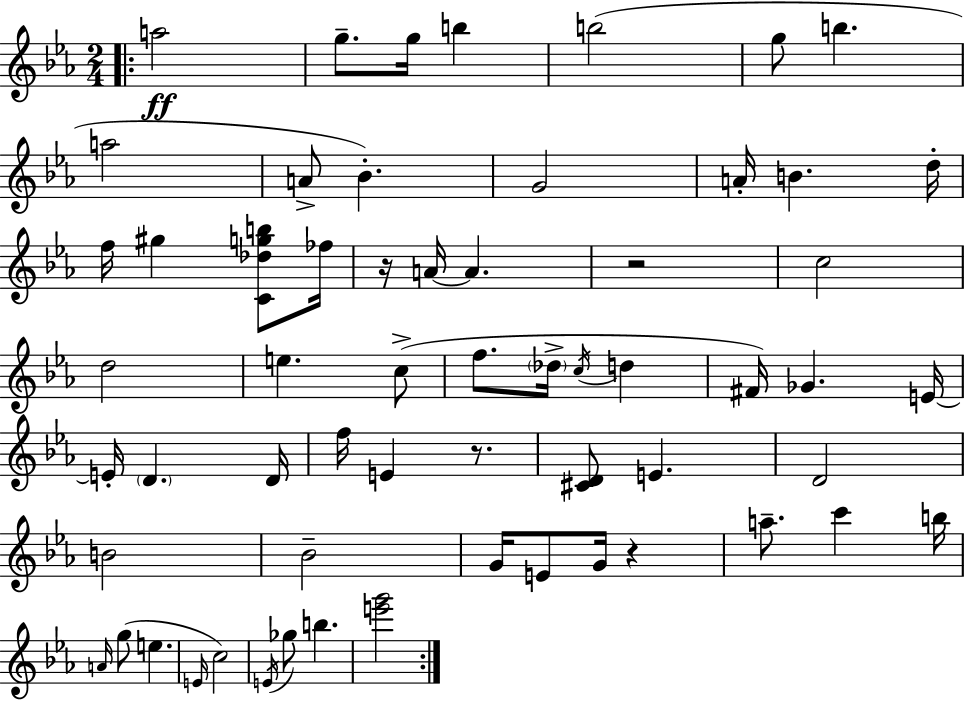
A5/h G5/e. G5/s B5/q B5/h G5/e B5/q. A5/h A4/e Bb4/q. G4/h A4/s B4/q. D5/s F5/s G#5/q [C4,Db5,G5,B5]/e Fb5/s R/s A4/s A4/q. R/h C5/h D5/h E5/q. C5/e F5/e. Db5/s {C5/s} D5/q F#4/s Gb4/q. E4/s E4/s D4/q. D4/s F5/s E4/q R/e. [C#4,D4]/e E4/q. D4/h B4/h Bb4/h G4/s E4/e G4/s R/q A5/e. C6/q B5/s {A4/s} G5/e E5/q. {E4/s} C5/h {E4/s} Gb5/e B5/q. [E6,G6]/h